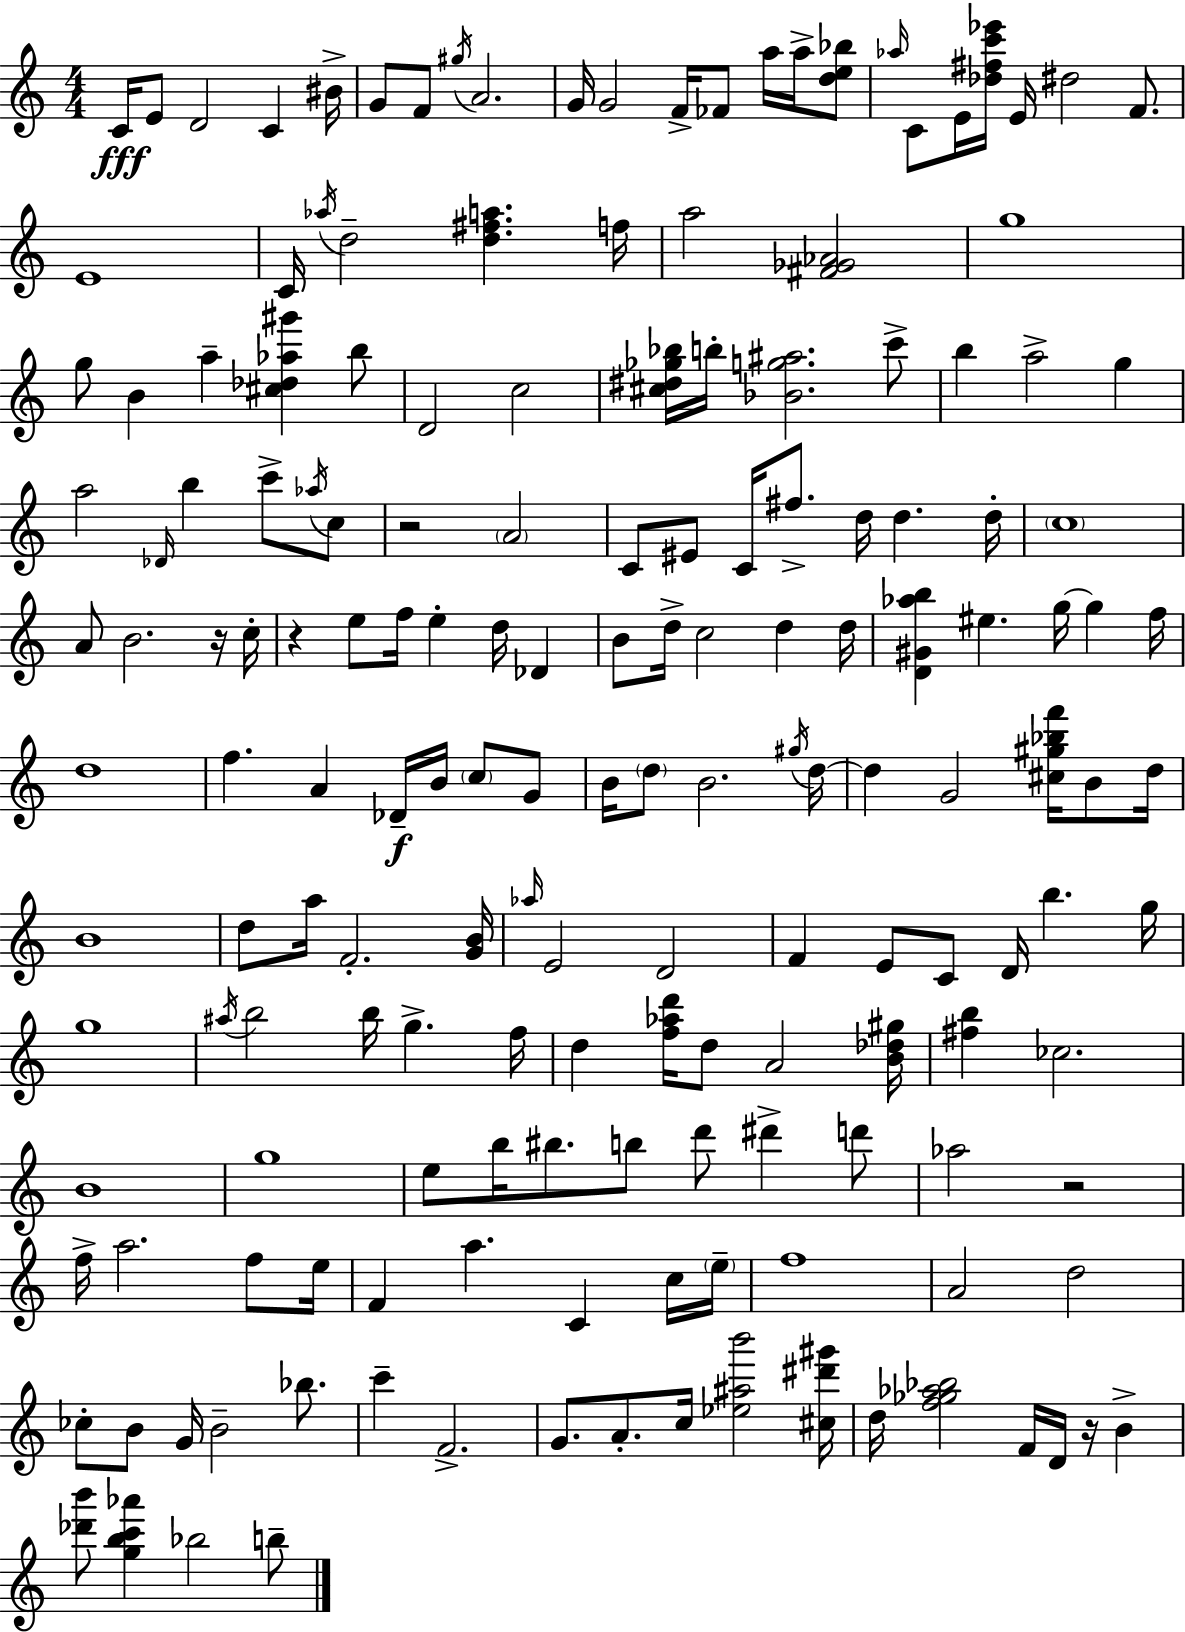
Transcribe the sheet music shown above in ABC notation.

X:1
T:
M:4/4
L:1/8
K:Am
!fff!C/2 E D4 C2 !accent!^B/2 | G F {/^g/2} A6 | G/2 G4 !accent!F/2 _F a/2 !accent!a/2 [de_b] | {_a/2} C E/2 [_d^fc'_e']/2 =E/2 ^d4 =F3/2 |
E8 | C/2 {/_a/2} !tenuto!d4 [d^f=a]3 =f/2 | a4 [^F_G_A]4 | g8 |
g B2 !tenuto!a2 [^c_d_a^g']2 b | D4 c4 | [^c^d_g_b]/2 .=b/2 [_B=g^a]6 !accent!=c' | b2 !accent!a4 g2 |
a4 {_D/2} b2 !accent!c' {/_a/2} c | z4 A4 | C ^E C/2 !accent!^f3/2 d/2 d3 .d/2 | c8 |
A B6 z/2 .c/2 | z2 e f/2 .e2 d/2 _D2 | B !accent!d/2 c4 d2 d/2 | [D^G_ab]2 ^e3 =g/2- =g2 f/2 |
d8 | f3 A2 !f!!tenuto!_D/2 B/2 c G | B/2 d B6 {/^g/2} d/2- | d2 G4 [^c^g_bf']/2 =B d/2 |
B8 | d a/2 .F6 [GB]/2 | {_a/2} E4 D4 | F2 E C D/2 b3 g/2 |
g8 | {/^a/2} b4 b/2 !accent!g3 f/2 | d2 [f_ad']/2 d =A4 [B_d^g]/2 | [^fb]2 _c6 |
B8 | g8 | e b/2 ^b3/2 =b d' !accent!^d'2 =d' | _a4 z4 |
!accent!f/2 a6 f e/2 | F2 a3 C2 c/2 !tenuto!e/2 | f8 | A4 d4 |
._c B G/2 !tenuto!B4 _b3/2 | !tenuto!c'2 !accent!F6 | G3/2 .A3/2 c/2 [_e^ab']4 [^c^d'^g']/2 | d/2 [f_g_a_b]4 F/2 D/2 z/2 !accent!=B2 |
[_d'b'] [gbc'_a']2 _b4 !tenuto!=b |]